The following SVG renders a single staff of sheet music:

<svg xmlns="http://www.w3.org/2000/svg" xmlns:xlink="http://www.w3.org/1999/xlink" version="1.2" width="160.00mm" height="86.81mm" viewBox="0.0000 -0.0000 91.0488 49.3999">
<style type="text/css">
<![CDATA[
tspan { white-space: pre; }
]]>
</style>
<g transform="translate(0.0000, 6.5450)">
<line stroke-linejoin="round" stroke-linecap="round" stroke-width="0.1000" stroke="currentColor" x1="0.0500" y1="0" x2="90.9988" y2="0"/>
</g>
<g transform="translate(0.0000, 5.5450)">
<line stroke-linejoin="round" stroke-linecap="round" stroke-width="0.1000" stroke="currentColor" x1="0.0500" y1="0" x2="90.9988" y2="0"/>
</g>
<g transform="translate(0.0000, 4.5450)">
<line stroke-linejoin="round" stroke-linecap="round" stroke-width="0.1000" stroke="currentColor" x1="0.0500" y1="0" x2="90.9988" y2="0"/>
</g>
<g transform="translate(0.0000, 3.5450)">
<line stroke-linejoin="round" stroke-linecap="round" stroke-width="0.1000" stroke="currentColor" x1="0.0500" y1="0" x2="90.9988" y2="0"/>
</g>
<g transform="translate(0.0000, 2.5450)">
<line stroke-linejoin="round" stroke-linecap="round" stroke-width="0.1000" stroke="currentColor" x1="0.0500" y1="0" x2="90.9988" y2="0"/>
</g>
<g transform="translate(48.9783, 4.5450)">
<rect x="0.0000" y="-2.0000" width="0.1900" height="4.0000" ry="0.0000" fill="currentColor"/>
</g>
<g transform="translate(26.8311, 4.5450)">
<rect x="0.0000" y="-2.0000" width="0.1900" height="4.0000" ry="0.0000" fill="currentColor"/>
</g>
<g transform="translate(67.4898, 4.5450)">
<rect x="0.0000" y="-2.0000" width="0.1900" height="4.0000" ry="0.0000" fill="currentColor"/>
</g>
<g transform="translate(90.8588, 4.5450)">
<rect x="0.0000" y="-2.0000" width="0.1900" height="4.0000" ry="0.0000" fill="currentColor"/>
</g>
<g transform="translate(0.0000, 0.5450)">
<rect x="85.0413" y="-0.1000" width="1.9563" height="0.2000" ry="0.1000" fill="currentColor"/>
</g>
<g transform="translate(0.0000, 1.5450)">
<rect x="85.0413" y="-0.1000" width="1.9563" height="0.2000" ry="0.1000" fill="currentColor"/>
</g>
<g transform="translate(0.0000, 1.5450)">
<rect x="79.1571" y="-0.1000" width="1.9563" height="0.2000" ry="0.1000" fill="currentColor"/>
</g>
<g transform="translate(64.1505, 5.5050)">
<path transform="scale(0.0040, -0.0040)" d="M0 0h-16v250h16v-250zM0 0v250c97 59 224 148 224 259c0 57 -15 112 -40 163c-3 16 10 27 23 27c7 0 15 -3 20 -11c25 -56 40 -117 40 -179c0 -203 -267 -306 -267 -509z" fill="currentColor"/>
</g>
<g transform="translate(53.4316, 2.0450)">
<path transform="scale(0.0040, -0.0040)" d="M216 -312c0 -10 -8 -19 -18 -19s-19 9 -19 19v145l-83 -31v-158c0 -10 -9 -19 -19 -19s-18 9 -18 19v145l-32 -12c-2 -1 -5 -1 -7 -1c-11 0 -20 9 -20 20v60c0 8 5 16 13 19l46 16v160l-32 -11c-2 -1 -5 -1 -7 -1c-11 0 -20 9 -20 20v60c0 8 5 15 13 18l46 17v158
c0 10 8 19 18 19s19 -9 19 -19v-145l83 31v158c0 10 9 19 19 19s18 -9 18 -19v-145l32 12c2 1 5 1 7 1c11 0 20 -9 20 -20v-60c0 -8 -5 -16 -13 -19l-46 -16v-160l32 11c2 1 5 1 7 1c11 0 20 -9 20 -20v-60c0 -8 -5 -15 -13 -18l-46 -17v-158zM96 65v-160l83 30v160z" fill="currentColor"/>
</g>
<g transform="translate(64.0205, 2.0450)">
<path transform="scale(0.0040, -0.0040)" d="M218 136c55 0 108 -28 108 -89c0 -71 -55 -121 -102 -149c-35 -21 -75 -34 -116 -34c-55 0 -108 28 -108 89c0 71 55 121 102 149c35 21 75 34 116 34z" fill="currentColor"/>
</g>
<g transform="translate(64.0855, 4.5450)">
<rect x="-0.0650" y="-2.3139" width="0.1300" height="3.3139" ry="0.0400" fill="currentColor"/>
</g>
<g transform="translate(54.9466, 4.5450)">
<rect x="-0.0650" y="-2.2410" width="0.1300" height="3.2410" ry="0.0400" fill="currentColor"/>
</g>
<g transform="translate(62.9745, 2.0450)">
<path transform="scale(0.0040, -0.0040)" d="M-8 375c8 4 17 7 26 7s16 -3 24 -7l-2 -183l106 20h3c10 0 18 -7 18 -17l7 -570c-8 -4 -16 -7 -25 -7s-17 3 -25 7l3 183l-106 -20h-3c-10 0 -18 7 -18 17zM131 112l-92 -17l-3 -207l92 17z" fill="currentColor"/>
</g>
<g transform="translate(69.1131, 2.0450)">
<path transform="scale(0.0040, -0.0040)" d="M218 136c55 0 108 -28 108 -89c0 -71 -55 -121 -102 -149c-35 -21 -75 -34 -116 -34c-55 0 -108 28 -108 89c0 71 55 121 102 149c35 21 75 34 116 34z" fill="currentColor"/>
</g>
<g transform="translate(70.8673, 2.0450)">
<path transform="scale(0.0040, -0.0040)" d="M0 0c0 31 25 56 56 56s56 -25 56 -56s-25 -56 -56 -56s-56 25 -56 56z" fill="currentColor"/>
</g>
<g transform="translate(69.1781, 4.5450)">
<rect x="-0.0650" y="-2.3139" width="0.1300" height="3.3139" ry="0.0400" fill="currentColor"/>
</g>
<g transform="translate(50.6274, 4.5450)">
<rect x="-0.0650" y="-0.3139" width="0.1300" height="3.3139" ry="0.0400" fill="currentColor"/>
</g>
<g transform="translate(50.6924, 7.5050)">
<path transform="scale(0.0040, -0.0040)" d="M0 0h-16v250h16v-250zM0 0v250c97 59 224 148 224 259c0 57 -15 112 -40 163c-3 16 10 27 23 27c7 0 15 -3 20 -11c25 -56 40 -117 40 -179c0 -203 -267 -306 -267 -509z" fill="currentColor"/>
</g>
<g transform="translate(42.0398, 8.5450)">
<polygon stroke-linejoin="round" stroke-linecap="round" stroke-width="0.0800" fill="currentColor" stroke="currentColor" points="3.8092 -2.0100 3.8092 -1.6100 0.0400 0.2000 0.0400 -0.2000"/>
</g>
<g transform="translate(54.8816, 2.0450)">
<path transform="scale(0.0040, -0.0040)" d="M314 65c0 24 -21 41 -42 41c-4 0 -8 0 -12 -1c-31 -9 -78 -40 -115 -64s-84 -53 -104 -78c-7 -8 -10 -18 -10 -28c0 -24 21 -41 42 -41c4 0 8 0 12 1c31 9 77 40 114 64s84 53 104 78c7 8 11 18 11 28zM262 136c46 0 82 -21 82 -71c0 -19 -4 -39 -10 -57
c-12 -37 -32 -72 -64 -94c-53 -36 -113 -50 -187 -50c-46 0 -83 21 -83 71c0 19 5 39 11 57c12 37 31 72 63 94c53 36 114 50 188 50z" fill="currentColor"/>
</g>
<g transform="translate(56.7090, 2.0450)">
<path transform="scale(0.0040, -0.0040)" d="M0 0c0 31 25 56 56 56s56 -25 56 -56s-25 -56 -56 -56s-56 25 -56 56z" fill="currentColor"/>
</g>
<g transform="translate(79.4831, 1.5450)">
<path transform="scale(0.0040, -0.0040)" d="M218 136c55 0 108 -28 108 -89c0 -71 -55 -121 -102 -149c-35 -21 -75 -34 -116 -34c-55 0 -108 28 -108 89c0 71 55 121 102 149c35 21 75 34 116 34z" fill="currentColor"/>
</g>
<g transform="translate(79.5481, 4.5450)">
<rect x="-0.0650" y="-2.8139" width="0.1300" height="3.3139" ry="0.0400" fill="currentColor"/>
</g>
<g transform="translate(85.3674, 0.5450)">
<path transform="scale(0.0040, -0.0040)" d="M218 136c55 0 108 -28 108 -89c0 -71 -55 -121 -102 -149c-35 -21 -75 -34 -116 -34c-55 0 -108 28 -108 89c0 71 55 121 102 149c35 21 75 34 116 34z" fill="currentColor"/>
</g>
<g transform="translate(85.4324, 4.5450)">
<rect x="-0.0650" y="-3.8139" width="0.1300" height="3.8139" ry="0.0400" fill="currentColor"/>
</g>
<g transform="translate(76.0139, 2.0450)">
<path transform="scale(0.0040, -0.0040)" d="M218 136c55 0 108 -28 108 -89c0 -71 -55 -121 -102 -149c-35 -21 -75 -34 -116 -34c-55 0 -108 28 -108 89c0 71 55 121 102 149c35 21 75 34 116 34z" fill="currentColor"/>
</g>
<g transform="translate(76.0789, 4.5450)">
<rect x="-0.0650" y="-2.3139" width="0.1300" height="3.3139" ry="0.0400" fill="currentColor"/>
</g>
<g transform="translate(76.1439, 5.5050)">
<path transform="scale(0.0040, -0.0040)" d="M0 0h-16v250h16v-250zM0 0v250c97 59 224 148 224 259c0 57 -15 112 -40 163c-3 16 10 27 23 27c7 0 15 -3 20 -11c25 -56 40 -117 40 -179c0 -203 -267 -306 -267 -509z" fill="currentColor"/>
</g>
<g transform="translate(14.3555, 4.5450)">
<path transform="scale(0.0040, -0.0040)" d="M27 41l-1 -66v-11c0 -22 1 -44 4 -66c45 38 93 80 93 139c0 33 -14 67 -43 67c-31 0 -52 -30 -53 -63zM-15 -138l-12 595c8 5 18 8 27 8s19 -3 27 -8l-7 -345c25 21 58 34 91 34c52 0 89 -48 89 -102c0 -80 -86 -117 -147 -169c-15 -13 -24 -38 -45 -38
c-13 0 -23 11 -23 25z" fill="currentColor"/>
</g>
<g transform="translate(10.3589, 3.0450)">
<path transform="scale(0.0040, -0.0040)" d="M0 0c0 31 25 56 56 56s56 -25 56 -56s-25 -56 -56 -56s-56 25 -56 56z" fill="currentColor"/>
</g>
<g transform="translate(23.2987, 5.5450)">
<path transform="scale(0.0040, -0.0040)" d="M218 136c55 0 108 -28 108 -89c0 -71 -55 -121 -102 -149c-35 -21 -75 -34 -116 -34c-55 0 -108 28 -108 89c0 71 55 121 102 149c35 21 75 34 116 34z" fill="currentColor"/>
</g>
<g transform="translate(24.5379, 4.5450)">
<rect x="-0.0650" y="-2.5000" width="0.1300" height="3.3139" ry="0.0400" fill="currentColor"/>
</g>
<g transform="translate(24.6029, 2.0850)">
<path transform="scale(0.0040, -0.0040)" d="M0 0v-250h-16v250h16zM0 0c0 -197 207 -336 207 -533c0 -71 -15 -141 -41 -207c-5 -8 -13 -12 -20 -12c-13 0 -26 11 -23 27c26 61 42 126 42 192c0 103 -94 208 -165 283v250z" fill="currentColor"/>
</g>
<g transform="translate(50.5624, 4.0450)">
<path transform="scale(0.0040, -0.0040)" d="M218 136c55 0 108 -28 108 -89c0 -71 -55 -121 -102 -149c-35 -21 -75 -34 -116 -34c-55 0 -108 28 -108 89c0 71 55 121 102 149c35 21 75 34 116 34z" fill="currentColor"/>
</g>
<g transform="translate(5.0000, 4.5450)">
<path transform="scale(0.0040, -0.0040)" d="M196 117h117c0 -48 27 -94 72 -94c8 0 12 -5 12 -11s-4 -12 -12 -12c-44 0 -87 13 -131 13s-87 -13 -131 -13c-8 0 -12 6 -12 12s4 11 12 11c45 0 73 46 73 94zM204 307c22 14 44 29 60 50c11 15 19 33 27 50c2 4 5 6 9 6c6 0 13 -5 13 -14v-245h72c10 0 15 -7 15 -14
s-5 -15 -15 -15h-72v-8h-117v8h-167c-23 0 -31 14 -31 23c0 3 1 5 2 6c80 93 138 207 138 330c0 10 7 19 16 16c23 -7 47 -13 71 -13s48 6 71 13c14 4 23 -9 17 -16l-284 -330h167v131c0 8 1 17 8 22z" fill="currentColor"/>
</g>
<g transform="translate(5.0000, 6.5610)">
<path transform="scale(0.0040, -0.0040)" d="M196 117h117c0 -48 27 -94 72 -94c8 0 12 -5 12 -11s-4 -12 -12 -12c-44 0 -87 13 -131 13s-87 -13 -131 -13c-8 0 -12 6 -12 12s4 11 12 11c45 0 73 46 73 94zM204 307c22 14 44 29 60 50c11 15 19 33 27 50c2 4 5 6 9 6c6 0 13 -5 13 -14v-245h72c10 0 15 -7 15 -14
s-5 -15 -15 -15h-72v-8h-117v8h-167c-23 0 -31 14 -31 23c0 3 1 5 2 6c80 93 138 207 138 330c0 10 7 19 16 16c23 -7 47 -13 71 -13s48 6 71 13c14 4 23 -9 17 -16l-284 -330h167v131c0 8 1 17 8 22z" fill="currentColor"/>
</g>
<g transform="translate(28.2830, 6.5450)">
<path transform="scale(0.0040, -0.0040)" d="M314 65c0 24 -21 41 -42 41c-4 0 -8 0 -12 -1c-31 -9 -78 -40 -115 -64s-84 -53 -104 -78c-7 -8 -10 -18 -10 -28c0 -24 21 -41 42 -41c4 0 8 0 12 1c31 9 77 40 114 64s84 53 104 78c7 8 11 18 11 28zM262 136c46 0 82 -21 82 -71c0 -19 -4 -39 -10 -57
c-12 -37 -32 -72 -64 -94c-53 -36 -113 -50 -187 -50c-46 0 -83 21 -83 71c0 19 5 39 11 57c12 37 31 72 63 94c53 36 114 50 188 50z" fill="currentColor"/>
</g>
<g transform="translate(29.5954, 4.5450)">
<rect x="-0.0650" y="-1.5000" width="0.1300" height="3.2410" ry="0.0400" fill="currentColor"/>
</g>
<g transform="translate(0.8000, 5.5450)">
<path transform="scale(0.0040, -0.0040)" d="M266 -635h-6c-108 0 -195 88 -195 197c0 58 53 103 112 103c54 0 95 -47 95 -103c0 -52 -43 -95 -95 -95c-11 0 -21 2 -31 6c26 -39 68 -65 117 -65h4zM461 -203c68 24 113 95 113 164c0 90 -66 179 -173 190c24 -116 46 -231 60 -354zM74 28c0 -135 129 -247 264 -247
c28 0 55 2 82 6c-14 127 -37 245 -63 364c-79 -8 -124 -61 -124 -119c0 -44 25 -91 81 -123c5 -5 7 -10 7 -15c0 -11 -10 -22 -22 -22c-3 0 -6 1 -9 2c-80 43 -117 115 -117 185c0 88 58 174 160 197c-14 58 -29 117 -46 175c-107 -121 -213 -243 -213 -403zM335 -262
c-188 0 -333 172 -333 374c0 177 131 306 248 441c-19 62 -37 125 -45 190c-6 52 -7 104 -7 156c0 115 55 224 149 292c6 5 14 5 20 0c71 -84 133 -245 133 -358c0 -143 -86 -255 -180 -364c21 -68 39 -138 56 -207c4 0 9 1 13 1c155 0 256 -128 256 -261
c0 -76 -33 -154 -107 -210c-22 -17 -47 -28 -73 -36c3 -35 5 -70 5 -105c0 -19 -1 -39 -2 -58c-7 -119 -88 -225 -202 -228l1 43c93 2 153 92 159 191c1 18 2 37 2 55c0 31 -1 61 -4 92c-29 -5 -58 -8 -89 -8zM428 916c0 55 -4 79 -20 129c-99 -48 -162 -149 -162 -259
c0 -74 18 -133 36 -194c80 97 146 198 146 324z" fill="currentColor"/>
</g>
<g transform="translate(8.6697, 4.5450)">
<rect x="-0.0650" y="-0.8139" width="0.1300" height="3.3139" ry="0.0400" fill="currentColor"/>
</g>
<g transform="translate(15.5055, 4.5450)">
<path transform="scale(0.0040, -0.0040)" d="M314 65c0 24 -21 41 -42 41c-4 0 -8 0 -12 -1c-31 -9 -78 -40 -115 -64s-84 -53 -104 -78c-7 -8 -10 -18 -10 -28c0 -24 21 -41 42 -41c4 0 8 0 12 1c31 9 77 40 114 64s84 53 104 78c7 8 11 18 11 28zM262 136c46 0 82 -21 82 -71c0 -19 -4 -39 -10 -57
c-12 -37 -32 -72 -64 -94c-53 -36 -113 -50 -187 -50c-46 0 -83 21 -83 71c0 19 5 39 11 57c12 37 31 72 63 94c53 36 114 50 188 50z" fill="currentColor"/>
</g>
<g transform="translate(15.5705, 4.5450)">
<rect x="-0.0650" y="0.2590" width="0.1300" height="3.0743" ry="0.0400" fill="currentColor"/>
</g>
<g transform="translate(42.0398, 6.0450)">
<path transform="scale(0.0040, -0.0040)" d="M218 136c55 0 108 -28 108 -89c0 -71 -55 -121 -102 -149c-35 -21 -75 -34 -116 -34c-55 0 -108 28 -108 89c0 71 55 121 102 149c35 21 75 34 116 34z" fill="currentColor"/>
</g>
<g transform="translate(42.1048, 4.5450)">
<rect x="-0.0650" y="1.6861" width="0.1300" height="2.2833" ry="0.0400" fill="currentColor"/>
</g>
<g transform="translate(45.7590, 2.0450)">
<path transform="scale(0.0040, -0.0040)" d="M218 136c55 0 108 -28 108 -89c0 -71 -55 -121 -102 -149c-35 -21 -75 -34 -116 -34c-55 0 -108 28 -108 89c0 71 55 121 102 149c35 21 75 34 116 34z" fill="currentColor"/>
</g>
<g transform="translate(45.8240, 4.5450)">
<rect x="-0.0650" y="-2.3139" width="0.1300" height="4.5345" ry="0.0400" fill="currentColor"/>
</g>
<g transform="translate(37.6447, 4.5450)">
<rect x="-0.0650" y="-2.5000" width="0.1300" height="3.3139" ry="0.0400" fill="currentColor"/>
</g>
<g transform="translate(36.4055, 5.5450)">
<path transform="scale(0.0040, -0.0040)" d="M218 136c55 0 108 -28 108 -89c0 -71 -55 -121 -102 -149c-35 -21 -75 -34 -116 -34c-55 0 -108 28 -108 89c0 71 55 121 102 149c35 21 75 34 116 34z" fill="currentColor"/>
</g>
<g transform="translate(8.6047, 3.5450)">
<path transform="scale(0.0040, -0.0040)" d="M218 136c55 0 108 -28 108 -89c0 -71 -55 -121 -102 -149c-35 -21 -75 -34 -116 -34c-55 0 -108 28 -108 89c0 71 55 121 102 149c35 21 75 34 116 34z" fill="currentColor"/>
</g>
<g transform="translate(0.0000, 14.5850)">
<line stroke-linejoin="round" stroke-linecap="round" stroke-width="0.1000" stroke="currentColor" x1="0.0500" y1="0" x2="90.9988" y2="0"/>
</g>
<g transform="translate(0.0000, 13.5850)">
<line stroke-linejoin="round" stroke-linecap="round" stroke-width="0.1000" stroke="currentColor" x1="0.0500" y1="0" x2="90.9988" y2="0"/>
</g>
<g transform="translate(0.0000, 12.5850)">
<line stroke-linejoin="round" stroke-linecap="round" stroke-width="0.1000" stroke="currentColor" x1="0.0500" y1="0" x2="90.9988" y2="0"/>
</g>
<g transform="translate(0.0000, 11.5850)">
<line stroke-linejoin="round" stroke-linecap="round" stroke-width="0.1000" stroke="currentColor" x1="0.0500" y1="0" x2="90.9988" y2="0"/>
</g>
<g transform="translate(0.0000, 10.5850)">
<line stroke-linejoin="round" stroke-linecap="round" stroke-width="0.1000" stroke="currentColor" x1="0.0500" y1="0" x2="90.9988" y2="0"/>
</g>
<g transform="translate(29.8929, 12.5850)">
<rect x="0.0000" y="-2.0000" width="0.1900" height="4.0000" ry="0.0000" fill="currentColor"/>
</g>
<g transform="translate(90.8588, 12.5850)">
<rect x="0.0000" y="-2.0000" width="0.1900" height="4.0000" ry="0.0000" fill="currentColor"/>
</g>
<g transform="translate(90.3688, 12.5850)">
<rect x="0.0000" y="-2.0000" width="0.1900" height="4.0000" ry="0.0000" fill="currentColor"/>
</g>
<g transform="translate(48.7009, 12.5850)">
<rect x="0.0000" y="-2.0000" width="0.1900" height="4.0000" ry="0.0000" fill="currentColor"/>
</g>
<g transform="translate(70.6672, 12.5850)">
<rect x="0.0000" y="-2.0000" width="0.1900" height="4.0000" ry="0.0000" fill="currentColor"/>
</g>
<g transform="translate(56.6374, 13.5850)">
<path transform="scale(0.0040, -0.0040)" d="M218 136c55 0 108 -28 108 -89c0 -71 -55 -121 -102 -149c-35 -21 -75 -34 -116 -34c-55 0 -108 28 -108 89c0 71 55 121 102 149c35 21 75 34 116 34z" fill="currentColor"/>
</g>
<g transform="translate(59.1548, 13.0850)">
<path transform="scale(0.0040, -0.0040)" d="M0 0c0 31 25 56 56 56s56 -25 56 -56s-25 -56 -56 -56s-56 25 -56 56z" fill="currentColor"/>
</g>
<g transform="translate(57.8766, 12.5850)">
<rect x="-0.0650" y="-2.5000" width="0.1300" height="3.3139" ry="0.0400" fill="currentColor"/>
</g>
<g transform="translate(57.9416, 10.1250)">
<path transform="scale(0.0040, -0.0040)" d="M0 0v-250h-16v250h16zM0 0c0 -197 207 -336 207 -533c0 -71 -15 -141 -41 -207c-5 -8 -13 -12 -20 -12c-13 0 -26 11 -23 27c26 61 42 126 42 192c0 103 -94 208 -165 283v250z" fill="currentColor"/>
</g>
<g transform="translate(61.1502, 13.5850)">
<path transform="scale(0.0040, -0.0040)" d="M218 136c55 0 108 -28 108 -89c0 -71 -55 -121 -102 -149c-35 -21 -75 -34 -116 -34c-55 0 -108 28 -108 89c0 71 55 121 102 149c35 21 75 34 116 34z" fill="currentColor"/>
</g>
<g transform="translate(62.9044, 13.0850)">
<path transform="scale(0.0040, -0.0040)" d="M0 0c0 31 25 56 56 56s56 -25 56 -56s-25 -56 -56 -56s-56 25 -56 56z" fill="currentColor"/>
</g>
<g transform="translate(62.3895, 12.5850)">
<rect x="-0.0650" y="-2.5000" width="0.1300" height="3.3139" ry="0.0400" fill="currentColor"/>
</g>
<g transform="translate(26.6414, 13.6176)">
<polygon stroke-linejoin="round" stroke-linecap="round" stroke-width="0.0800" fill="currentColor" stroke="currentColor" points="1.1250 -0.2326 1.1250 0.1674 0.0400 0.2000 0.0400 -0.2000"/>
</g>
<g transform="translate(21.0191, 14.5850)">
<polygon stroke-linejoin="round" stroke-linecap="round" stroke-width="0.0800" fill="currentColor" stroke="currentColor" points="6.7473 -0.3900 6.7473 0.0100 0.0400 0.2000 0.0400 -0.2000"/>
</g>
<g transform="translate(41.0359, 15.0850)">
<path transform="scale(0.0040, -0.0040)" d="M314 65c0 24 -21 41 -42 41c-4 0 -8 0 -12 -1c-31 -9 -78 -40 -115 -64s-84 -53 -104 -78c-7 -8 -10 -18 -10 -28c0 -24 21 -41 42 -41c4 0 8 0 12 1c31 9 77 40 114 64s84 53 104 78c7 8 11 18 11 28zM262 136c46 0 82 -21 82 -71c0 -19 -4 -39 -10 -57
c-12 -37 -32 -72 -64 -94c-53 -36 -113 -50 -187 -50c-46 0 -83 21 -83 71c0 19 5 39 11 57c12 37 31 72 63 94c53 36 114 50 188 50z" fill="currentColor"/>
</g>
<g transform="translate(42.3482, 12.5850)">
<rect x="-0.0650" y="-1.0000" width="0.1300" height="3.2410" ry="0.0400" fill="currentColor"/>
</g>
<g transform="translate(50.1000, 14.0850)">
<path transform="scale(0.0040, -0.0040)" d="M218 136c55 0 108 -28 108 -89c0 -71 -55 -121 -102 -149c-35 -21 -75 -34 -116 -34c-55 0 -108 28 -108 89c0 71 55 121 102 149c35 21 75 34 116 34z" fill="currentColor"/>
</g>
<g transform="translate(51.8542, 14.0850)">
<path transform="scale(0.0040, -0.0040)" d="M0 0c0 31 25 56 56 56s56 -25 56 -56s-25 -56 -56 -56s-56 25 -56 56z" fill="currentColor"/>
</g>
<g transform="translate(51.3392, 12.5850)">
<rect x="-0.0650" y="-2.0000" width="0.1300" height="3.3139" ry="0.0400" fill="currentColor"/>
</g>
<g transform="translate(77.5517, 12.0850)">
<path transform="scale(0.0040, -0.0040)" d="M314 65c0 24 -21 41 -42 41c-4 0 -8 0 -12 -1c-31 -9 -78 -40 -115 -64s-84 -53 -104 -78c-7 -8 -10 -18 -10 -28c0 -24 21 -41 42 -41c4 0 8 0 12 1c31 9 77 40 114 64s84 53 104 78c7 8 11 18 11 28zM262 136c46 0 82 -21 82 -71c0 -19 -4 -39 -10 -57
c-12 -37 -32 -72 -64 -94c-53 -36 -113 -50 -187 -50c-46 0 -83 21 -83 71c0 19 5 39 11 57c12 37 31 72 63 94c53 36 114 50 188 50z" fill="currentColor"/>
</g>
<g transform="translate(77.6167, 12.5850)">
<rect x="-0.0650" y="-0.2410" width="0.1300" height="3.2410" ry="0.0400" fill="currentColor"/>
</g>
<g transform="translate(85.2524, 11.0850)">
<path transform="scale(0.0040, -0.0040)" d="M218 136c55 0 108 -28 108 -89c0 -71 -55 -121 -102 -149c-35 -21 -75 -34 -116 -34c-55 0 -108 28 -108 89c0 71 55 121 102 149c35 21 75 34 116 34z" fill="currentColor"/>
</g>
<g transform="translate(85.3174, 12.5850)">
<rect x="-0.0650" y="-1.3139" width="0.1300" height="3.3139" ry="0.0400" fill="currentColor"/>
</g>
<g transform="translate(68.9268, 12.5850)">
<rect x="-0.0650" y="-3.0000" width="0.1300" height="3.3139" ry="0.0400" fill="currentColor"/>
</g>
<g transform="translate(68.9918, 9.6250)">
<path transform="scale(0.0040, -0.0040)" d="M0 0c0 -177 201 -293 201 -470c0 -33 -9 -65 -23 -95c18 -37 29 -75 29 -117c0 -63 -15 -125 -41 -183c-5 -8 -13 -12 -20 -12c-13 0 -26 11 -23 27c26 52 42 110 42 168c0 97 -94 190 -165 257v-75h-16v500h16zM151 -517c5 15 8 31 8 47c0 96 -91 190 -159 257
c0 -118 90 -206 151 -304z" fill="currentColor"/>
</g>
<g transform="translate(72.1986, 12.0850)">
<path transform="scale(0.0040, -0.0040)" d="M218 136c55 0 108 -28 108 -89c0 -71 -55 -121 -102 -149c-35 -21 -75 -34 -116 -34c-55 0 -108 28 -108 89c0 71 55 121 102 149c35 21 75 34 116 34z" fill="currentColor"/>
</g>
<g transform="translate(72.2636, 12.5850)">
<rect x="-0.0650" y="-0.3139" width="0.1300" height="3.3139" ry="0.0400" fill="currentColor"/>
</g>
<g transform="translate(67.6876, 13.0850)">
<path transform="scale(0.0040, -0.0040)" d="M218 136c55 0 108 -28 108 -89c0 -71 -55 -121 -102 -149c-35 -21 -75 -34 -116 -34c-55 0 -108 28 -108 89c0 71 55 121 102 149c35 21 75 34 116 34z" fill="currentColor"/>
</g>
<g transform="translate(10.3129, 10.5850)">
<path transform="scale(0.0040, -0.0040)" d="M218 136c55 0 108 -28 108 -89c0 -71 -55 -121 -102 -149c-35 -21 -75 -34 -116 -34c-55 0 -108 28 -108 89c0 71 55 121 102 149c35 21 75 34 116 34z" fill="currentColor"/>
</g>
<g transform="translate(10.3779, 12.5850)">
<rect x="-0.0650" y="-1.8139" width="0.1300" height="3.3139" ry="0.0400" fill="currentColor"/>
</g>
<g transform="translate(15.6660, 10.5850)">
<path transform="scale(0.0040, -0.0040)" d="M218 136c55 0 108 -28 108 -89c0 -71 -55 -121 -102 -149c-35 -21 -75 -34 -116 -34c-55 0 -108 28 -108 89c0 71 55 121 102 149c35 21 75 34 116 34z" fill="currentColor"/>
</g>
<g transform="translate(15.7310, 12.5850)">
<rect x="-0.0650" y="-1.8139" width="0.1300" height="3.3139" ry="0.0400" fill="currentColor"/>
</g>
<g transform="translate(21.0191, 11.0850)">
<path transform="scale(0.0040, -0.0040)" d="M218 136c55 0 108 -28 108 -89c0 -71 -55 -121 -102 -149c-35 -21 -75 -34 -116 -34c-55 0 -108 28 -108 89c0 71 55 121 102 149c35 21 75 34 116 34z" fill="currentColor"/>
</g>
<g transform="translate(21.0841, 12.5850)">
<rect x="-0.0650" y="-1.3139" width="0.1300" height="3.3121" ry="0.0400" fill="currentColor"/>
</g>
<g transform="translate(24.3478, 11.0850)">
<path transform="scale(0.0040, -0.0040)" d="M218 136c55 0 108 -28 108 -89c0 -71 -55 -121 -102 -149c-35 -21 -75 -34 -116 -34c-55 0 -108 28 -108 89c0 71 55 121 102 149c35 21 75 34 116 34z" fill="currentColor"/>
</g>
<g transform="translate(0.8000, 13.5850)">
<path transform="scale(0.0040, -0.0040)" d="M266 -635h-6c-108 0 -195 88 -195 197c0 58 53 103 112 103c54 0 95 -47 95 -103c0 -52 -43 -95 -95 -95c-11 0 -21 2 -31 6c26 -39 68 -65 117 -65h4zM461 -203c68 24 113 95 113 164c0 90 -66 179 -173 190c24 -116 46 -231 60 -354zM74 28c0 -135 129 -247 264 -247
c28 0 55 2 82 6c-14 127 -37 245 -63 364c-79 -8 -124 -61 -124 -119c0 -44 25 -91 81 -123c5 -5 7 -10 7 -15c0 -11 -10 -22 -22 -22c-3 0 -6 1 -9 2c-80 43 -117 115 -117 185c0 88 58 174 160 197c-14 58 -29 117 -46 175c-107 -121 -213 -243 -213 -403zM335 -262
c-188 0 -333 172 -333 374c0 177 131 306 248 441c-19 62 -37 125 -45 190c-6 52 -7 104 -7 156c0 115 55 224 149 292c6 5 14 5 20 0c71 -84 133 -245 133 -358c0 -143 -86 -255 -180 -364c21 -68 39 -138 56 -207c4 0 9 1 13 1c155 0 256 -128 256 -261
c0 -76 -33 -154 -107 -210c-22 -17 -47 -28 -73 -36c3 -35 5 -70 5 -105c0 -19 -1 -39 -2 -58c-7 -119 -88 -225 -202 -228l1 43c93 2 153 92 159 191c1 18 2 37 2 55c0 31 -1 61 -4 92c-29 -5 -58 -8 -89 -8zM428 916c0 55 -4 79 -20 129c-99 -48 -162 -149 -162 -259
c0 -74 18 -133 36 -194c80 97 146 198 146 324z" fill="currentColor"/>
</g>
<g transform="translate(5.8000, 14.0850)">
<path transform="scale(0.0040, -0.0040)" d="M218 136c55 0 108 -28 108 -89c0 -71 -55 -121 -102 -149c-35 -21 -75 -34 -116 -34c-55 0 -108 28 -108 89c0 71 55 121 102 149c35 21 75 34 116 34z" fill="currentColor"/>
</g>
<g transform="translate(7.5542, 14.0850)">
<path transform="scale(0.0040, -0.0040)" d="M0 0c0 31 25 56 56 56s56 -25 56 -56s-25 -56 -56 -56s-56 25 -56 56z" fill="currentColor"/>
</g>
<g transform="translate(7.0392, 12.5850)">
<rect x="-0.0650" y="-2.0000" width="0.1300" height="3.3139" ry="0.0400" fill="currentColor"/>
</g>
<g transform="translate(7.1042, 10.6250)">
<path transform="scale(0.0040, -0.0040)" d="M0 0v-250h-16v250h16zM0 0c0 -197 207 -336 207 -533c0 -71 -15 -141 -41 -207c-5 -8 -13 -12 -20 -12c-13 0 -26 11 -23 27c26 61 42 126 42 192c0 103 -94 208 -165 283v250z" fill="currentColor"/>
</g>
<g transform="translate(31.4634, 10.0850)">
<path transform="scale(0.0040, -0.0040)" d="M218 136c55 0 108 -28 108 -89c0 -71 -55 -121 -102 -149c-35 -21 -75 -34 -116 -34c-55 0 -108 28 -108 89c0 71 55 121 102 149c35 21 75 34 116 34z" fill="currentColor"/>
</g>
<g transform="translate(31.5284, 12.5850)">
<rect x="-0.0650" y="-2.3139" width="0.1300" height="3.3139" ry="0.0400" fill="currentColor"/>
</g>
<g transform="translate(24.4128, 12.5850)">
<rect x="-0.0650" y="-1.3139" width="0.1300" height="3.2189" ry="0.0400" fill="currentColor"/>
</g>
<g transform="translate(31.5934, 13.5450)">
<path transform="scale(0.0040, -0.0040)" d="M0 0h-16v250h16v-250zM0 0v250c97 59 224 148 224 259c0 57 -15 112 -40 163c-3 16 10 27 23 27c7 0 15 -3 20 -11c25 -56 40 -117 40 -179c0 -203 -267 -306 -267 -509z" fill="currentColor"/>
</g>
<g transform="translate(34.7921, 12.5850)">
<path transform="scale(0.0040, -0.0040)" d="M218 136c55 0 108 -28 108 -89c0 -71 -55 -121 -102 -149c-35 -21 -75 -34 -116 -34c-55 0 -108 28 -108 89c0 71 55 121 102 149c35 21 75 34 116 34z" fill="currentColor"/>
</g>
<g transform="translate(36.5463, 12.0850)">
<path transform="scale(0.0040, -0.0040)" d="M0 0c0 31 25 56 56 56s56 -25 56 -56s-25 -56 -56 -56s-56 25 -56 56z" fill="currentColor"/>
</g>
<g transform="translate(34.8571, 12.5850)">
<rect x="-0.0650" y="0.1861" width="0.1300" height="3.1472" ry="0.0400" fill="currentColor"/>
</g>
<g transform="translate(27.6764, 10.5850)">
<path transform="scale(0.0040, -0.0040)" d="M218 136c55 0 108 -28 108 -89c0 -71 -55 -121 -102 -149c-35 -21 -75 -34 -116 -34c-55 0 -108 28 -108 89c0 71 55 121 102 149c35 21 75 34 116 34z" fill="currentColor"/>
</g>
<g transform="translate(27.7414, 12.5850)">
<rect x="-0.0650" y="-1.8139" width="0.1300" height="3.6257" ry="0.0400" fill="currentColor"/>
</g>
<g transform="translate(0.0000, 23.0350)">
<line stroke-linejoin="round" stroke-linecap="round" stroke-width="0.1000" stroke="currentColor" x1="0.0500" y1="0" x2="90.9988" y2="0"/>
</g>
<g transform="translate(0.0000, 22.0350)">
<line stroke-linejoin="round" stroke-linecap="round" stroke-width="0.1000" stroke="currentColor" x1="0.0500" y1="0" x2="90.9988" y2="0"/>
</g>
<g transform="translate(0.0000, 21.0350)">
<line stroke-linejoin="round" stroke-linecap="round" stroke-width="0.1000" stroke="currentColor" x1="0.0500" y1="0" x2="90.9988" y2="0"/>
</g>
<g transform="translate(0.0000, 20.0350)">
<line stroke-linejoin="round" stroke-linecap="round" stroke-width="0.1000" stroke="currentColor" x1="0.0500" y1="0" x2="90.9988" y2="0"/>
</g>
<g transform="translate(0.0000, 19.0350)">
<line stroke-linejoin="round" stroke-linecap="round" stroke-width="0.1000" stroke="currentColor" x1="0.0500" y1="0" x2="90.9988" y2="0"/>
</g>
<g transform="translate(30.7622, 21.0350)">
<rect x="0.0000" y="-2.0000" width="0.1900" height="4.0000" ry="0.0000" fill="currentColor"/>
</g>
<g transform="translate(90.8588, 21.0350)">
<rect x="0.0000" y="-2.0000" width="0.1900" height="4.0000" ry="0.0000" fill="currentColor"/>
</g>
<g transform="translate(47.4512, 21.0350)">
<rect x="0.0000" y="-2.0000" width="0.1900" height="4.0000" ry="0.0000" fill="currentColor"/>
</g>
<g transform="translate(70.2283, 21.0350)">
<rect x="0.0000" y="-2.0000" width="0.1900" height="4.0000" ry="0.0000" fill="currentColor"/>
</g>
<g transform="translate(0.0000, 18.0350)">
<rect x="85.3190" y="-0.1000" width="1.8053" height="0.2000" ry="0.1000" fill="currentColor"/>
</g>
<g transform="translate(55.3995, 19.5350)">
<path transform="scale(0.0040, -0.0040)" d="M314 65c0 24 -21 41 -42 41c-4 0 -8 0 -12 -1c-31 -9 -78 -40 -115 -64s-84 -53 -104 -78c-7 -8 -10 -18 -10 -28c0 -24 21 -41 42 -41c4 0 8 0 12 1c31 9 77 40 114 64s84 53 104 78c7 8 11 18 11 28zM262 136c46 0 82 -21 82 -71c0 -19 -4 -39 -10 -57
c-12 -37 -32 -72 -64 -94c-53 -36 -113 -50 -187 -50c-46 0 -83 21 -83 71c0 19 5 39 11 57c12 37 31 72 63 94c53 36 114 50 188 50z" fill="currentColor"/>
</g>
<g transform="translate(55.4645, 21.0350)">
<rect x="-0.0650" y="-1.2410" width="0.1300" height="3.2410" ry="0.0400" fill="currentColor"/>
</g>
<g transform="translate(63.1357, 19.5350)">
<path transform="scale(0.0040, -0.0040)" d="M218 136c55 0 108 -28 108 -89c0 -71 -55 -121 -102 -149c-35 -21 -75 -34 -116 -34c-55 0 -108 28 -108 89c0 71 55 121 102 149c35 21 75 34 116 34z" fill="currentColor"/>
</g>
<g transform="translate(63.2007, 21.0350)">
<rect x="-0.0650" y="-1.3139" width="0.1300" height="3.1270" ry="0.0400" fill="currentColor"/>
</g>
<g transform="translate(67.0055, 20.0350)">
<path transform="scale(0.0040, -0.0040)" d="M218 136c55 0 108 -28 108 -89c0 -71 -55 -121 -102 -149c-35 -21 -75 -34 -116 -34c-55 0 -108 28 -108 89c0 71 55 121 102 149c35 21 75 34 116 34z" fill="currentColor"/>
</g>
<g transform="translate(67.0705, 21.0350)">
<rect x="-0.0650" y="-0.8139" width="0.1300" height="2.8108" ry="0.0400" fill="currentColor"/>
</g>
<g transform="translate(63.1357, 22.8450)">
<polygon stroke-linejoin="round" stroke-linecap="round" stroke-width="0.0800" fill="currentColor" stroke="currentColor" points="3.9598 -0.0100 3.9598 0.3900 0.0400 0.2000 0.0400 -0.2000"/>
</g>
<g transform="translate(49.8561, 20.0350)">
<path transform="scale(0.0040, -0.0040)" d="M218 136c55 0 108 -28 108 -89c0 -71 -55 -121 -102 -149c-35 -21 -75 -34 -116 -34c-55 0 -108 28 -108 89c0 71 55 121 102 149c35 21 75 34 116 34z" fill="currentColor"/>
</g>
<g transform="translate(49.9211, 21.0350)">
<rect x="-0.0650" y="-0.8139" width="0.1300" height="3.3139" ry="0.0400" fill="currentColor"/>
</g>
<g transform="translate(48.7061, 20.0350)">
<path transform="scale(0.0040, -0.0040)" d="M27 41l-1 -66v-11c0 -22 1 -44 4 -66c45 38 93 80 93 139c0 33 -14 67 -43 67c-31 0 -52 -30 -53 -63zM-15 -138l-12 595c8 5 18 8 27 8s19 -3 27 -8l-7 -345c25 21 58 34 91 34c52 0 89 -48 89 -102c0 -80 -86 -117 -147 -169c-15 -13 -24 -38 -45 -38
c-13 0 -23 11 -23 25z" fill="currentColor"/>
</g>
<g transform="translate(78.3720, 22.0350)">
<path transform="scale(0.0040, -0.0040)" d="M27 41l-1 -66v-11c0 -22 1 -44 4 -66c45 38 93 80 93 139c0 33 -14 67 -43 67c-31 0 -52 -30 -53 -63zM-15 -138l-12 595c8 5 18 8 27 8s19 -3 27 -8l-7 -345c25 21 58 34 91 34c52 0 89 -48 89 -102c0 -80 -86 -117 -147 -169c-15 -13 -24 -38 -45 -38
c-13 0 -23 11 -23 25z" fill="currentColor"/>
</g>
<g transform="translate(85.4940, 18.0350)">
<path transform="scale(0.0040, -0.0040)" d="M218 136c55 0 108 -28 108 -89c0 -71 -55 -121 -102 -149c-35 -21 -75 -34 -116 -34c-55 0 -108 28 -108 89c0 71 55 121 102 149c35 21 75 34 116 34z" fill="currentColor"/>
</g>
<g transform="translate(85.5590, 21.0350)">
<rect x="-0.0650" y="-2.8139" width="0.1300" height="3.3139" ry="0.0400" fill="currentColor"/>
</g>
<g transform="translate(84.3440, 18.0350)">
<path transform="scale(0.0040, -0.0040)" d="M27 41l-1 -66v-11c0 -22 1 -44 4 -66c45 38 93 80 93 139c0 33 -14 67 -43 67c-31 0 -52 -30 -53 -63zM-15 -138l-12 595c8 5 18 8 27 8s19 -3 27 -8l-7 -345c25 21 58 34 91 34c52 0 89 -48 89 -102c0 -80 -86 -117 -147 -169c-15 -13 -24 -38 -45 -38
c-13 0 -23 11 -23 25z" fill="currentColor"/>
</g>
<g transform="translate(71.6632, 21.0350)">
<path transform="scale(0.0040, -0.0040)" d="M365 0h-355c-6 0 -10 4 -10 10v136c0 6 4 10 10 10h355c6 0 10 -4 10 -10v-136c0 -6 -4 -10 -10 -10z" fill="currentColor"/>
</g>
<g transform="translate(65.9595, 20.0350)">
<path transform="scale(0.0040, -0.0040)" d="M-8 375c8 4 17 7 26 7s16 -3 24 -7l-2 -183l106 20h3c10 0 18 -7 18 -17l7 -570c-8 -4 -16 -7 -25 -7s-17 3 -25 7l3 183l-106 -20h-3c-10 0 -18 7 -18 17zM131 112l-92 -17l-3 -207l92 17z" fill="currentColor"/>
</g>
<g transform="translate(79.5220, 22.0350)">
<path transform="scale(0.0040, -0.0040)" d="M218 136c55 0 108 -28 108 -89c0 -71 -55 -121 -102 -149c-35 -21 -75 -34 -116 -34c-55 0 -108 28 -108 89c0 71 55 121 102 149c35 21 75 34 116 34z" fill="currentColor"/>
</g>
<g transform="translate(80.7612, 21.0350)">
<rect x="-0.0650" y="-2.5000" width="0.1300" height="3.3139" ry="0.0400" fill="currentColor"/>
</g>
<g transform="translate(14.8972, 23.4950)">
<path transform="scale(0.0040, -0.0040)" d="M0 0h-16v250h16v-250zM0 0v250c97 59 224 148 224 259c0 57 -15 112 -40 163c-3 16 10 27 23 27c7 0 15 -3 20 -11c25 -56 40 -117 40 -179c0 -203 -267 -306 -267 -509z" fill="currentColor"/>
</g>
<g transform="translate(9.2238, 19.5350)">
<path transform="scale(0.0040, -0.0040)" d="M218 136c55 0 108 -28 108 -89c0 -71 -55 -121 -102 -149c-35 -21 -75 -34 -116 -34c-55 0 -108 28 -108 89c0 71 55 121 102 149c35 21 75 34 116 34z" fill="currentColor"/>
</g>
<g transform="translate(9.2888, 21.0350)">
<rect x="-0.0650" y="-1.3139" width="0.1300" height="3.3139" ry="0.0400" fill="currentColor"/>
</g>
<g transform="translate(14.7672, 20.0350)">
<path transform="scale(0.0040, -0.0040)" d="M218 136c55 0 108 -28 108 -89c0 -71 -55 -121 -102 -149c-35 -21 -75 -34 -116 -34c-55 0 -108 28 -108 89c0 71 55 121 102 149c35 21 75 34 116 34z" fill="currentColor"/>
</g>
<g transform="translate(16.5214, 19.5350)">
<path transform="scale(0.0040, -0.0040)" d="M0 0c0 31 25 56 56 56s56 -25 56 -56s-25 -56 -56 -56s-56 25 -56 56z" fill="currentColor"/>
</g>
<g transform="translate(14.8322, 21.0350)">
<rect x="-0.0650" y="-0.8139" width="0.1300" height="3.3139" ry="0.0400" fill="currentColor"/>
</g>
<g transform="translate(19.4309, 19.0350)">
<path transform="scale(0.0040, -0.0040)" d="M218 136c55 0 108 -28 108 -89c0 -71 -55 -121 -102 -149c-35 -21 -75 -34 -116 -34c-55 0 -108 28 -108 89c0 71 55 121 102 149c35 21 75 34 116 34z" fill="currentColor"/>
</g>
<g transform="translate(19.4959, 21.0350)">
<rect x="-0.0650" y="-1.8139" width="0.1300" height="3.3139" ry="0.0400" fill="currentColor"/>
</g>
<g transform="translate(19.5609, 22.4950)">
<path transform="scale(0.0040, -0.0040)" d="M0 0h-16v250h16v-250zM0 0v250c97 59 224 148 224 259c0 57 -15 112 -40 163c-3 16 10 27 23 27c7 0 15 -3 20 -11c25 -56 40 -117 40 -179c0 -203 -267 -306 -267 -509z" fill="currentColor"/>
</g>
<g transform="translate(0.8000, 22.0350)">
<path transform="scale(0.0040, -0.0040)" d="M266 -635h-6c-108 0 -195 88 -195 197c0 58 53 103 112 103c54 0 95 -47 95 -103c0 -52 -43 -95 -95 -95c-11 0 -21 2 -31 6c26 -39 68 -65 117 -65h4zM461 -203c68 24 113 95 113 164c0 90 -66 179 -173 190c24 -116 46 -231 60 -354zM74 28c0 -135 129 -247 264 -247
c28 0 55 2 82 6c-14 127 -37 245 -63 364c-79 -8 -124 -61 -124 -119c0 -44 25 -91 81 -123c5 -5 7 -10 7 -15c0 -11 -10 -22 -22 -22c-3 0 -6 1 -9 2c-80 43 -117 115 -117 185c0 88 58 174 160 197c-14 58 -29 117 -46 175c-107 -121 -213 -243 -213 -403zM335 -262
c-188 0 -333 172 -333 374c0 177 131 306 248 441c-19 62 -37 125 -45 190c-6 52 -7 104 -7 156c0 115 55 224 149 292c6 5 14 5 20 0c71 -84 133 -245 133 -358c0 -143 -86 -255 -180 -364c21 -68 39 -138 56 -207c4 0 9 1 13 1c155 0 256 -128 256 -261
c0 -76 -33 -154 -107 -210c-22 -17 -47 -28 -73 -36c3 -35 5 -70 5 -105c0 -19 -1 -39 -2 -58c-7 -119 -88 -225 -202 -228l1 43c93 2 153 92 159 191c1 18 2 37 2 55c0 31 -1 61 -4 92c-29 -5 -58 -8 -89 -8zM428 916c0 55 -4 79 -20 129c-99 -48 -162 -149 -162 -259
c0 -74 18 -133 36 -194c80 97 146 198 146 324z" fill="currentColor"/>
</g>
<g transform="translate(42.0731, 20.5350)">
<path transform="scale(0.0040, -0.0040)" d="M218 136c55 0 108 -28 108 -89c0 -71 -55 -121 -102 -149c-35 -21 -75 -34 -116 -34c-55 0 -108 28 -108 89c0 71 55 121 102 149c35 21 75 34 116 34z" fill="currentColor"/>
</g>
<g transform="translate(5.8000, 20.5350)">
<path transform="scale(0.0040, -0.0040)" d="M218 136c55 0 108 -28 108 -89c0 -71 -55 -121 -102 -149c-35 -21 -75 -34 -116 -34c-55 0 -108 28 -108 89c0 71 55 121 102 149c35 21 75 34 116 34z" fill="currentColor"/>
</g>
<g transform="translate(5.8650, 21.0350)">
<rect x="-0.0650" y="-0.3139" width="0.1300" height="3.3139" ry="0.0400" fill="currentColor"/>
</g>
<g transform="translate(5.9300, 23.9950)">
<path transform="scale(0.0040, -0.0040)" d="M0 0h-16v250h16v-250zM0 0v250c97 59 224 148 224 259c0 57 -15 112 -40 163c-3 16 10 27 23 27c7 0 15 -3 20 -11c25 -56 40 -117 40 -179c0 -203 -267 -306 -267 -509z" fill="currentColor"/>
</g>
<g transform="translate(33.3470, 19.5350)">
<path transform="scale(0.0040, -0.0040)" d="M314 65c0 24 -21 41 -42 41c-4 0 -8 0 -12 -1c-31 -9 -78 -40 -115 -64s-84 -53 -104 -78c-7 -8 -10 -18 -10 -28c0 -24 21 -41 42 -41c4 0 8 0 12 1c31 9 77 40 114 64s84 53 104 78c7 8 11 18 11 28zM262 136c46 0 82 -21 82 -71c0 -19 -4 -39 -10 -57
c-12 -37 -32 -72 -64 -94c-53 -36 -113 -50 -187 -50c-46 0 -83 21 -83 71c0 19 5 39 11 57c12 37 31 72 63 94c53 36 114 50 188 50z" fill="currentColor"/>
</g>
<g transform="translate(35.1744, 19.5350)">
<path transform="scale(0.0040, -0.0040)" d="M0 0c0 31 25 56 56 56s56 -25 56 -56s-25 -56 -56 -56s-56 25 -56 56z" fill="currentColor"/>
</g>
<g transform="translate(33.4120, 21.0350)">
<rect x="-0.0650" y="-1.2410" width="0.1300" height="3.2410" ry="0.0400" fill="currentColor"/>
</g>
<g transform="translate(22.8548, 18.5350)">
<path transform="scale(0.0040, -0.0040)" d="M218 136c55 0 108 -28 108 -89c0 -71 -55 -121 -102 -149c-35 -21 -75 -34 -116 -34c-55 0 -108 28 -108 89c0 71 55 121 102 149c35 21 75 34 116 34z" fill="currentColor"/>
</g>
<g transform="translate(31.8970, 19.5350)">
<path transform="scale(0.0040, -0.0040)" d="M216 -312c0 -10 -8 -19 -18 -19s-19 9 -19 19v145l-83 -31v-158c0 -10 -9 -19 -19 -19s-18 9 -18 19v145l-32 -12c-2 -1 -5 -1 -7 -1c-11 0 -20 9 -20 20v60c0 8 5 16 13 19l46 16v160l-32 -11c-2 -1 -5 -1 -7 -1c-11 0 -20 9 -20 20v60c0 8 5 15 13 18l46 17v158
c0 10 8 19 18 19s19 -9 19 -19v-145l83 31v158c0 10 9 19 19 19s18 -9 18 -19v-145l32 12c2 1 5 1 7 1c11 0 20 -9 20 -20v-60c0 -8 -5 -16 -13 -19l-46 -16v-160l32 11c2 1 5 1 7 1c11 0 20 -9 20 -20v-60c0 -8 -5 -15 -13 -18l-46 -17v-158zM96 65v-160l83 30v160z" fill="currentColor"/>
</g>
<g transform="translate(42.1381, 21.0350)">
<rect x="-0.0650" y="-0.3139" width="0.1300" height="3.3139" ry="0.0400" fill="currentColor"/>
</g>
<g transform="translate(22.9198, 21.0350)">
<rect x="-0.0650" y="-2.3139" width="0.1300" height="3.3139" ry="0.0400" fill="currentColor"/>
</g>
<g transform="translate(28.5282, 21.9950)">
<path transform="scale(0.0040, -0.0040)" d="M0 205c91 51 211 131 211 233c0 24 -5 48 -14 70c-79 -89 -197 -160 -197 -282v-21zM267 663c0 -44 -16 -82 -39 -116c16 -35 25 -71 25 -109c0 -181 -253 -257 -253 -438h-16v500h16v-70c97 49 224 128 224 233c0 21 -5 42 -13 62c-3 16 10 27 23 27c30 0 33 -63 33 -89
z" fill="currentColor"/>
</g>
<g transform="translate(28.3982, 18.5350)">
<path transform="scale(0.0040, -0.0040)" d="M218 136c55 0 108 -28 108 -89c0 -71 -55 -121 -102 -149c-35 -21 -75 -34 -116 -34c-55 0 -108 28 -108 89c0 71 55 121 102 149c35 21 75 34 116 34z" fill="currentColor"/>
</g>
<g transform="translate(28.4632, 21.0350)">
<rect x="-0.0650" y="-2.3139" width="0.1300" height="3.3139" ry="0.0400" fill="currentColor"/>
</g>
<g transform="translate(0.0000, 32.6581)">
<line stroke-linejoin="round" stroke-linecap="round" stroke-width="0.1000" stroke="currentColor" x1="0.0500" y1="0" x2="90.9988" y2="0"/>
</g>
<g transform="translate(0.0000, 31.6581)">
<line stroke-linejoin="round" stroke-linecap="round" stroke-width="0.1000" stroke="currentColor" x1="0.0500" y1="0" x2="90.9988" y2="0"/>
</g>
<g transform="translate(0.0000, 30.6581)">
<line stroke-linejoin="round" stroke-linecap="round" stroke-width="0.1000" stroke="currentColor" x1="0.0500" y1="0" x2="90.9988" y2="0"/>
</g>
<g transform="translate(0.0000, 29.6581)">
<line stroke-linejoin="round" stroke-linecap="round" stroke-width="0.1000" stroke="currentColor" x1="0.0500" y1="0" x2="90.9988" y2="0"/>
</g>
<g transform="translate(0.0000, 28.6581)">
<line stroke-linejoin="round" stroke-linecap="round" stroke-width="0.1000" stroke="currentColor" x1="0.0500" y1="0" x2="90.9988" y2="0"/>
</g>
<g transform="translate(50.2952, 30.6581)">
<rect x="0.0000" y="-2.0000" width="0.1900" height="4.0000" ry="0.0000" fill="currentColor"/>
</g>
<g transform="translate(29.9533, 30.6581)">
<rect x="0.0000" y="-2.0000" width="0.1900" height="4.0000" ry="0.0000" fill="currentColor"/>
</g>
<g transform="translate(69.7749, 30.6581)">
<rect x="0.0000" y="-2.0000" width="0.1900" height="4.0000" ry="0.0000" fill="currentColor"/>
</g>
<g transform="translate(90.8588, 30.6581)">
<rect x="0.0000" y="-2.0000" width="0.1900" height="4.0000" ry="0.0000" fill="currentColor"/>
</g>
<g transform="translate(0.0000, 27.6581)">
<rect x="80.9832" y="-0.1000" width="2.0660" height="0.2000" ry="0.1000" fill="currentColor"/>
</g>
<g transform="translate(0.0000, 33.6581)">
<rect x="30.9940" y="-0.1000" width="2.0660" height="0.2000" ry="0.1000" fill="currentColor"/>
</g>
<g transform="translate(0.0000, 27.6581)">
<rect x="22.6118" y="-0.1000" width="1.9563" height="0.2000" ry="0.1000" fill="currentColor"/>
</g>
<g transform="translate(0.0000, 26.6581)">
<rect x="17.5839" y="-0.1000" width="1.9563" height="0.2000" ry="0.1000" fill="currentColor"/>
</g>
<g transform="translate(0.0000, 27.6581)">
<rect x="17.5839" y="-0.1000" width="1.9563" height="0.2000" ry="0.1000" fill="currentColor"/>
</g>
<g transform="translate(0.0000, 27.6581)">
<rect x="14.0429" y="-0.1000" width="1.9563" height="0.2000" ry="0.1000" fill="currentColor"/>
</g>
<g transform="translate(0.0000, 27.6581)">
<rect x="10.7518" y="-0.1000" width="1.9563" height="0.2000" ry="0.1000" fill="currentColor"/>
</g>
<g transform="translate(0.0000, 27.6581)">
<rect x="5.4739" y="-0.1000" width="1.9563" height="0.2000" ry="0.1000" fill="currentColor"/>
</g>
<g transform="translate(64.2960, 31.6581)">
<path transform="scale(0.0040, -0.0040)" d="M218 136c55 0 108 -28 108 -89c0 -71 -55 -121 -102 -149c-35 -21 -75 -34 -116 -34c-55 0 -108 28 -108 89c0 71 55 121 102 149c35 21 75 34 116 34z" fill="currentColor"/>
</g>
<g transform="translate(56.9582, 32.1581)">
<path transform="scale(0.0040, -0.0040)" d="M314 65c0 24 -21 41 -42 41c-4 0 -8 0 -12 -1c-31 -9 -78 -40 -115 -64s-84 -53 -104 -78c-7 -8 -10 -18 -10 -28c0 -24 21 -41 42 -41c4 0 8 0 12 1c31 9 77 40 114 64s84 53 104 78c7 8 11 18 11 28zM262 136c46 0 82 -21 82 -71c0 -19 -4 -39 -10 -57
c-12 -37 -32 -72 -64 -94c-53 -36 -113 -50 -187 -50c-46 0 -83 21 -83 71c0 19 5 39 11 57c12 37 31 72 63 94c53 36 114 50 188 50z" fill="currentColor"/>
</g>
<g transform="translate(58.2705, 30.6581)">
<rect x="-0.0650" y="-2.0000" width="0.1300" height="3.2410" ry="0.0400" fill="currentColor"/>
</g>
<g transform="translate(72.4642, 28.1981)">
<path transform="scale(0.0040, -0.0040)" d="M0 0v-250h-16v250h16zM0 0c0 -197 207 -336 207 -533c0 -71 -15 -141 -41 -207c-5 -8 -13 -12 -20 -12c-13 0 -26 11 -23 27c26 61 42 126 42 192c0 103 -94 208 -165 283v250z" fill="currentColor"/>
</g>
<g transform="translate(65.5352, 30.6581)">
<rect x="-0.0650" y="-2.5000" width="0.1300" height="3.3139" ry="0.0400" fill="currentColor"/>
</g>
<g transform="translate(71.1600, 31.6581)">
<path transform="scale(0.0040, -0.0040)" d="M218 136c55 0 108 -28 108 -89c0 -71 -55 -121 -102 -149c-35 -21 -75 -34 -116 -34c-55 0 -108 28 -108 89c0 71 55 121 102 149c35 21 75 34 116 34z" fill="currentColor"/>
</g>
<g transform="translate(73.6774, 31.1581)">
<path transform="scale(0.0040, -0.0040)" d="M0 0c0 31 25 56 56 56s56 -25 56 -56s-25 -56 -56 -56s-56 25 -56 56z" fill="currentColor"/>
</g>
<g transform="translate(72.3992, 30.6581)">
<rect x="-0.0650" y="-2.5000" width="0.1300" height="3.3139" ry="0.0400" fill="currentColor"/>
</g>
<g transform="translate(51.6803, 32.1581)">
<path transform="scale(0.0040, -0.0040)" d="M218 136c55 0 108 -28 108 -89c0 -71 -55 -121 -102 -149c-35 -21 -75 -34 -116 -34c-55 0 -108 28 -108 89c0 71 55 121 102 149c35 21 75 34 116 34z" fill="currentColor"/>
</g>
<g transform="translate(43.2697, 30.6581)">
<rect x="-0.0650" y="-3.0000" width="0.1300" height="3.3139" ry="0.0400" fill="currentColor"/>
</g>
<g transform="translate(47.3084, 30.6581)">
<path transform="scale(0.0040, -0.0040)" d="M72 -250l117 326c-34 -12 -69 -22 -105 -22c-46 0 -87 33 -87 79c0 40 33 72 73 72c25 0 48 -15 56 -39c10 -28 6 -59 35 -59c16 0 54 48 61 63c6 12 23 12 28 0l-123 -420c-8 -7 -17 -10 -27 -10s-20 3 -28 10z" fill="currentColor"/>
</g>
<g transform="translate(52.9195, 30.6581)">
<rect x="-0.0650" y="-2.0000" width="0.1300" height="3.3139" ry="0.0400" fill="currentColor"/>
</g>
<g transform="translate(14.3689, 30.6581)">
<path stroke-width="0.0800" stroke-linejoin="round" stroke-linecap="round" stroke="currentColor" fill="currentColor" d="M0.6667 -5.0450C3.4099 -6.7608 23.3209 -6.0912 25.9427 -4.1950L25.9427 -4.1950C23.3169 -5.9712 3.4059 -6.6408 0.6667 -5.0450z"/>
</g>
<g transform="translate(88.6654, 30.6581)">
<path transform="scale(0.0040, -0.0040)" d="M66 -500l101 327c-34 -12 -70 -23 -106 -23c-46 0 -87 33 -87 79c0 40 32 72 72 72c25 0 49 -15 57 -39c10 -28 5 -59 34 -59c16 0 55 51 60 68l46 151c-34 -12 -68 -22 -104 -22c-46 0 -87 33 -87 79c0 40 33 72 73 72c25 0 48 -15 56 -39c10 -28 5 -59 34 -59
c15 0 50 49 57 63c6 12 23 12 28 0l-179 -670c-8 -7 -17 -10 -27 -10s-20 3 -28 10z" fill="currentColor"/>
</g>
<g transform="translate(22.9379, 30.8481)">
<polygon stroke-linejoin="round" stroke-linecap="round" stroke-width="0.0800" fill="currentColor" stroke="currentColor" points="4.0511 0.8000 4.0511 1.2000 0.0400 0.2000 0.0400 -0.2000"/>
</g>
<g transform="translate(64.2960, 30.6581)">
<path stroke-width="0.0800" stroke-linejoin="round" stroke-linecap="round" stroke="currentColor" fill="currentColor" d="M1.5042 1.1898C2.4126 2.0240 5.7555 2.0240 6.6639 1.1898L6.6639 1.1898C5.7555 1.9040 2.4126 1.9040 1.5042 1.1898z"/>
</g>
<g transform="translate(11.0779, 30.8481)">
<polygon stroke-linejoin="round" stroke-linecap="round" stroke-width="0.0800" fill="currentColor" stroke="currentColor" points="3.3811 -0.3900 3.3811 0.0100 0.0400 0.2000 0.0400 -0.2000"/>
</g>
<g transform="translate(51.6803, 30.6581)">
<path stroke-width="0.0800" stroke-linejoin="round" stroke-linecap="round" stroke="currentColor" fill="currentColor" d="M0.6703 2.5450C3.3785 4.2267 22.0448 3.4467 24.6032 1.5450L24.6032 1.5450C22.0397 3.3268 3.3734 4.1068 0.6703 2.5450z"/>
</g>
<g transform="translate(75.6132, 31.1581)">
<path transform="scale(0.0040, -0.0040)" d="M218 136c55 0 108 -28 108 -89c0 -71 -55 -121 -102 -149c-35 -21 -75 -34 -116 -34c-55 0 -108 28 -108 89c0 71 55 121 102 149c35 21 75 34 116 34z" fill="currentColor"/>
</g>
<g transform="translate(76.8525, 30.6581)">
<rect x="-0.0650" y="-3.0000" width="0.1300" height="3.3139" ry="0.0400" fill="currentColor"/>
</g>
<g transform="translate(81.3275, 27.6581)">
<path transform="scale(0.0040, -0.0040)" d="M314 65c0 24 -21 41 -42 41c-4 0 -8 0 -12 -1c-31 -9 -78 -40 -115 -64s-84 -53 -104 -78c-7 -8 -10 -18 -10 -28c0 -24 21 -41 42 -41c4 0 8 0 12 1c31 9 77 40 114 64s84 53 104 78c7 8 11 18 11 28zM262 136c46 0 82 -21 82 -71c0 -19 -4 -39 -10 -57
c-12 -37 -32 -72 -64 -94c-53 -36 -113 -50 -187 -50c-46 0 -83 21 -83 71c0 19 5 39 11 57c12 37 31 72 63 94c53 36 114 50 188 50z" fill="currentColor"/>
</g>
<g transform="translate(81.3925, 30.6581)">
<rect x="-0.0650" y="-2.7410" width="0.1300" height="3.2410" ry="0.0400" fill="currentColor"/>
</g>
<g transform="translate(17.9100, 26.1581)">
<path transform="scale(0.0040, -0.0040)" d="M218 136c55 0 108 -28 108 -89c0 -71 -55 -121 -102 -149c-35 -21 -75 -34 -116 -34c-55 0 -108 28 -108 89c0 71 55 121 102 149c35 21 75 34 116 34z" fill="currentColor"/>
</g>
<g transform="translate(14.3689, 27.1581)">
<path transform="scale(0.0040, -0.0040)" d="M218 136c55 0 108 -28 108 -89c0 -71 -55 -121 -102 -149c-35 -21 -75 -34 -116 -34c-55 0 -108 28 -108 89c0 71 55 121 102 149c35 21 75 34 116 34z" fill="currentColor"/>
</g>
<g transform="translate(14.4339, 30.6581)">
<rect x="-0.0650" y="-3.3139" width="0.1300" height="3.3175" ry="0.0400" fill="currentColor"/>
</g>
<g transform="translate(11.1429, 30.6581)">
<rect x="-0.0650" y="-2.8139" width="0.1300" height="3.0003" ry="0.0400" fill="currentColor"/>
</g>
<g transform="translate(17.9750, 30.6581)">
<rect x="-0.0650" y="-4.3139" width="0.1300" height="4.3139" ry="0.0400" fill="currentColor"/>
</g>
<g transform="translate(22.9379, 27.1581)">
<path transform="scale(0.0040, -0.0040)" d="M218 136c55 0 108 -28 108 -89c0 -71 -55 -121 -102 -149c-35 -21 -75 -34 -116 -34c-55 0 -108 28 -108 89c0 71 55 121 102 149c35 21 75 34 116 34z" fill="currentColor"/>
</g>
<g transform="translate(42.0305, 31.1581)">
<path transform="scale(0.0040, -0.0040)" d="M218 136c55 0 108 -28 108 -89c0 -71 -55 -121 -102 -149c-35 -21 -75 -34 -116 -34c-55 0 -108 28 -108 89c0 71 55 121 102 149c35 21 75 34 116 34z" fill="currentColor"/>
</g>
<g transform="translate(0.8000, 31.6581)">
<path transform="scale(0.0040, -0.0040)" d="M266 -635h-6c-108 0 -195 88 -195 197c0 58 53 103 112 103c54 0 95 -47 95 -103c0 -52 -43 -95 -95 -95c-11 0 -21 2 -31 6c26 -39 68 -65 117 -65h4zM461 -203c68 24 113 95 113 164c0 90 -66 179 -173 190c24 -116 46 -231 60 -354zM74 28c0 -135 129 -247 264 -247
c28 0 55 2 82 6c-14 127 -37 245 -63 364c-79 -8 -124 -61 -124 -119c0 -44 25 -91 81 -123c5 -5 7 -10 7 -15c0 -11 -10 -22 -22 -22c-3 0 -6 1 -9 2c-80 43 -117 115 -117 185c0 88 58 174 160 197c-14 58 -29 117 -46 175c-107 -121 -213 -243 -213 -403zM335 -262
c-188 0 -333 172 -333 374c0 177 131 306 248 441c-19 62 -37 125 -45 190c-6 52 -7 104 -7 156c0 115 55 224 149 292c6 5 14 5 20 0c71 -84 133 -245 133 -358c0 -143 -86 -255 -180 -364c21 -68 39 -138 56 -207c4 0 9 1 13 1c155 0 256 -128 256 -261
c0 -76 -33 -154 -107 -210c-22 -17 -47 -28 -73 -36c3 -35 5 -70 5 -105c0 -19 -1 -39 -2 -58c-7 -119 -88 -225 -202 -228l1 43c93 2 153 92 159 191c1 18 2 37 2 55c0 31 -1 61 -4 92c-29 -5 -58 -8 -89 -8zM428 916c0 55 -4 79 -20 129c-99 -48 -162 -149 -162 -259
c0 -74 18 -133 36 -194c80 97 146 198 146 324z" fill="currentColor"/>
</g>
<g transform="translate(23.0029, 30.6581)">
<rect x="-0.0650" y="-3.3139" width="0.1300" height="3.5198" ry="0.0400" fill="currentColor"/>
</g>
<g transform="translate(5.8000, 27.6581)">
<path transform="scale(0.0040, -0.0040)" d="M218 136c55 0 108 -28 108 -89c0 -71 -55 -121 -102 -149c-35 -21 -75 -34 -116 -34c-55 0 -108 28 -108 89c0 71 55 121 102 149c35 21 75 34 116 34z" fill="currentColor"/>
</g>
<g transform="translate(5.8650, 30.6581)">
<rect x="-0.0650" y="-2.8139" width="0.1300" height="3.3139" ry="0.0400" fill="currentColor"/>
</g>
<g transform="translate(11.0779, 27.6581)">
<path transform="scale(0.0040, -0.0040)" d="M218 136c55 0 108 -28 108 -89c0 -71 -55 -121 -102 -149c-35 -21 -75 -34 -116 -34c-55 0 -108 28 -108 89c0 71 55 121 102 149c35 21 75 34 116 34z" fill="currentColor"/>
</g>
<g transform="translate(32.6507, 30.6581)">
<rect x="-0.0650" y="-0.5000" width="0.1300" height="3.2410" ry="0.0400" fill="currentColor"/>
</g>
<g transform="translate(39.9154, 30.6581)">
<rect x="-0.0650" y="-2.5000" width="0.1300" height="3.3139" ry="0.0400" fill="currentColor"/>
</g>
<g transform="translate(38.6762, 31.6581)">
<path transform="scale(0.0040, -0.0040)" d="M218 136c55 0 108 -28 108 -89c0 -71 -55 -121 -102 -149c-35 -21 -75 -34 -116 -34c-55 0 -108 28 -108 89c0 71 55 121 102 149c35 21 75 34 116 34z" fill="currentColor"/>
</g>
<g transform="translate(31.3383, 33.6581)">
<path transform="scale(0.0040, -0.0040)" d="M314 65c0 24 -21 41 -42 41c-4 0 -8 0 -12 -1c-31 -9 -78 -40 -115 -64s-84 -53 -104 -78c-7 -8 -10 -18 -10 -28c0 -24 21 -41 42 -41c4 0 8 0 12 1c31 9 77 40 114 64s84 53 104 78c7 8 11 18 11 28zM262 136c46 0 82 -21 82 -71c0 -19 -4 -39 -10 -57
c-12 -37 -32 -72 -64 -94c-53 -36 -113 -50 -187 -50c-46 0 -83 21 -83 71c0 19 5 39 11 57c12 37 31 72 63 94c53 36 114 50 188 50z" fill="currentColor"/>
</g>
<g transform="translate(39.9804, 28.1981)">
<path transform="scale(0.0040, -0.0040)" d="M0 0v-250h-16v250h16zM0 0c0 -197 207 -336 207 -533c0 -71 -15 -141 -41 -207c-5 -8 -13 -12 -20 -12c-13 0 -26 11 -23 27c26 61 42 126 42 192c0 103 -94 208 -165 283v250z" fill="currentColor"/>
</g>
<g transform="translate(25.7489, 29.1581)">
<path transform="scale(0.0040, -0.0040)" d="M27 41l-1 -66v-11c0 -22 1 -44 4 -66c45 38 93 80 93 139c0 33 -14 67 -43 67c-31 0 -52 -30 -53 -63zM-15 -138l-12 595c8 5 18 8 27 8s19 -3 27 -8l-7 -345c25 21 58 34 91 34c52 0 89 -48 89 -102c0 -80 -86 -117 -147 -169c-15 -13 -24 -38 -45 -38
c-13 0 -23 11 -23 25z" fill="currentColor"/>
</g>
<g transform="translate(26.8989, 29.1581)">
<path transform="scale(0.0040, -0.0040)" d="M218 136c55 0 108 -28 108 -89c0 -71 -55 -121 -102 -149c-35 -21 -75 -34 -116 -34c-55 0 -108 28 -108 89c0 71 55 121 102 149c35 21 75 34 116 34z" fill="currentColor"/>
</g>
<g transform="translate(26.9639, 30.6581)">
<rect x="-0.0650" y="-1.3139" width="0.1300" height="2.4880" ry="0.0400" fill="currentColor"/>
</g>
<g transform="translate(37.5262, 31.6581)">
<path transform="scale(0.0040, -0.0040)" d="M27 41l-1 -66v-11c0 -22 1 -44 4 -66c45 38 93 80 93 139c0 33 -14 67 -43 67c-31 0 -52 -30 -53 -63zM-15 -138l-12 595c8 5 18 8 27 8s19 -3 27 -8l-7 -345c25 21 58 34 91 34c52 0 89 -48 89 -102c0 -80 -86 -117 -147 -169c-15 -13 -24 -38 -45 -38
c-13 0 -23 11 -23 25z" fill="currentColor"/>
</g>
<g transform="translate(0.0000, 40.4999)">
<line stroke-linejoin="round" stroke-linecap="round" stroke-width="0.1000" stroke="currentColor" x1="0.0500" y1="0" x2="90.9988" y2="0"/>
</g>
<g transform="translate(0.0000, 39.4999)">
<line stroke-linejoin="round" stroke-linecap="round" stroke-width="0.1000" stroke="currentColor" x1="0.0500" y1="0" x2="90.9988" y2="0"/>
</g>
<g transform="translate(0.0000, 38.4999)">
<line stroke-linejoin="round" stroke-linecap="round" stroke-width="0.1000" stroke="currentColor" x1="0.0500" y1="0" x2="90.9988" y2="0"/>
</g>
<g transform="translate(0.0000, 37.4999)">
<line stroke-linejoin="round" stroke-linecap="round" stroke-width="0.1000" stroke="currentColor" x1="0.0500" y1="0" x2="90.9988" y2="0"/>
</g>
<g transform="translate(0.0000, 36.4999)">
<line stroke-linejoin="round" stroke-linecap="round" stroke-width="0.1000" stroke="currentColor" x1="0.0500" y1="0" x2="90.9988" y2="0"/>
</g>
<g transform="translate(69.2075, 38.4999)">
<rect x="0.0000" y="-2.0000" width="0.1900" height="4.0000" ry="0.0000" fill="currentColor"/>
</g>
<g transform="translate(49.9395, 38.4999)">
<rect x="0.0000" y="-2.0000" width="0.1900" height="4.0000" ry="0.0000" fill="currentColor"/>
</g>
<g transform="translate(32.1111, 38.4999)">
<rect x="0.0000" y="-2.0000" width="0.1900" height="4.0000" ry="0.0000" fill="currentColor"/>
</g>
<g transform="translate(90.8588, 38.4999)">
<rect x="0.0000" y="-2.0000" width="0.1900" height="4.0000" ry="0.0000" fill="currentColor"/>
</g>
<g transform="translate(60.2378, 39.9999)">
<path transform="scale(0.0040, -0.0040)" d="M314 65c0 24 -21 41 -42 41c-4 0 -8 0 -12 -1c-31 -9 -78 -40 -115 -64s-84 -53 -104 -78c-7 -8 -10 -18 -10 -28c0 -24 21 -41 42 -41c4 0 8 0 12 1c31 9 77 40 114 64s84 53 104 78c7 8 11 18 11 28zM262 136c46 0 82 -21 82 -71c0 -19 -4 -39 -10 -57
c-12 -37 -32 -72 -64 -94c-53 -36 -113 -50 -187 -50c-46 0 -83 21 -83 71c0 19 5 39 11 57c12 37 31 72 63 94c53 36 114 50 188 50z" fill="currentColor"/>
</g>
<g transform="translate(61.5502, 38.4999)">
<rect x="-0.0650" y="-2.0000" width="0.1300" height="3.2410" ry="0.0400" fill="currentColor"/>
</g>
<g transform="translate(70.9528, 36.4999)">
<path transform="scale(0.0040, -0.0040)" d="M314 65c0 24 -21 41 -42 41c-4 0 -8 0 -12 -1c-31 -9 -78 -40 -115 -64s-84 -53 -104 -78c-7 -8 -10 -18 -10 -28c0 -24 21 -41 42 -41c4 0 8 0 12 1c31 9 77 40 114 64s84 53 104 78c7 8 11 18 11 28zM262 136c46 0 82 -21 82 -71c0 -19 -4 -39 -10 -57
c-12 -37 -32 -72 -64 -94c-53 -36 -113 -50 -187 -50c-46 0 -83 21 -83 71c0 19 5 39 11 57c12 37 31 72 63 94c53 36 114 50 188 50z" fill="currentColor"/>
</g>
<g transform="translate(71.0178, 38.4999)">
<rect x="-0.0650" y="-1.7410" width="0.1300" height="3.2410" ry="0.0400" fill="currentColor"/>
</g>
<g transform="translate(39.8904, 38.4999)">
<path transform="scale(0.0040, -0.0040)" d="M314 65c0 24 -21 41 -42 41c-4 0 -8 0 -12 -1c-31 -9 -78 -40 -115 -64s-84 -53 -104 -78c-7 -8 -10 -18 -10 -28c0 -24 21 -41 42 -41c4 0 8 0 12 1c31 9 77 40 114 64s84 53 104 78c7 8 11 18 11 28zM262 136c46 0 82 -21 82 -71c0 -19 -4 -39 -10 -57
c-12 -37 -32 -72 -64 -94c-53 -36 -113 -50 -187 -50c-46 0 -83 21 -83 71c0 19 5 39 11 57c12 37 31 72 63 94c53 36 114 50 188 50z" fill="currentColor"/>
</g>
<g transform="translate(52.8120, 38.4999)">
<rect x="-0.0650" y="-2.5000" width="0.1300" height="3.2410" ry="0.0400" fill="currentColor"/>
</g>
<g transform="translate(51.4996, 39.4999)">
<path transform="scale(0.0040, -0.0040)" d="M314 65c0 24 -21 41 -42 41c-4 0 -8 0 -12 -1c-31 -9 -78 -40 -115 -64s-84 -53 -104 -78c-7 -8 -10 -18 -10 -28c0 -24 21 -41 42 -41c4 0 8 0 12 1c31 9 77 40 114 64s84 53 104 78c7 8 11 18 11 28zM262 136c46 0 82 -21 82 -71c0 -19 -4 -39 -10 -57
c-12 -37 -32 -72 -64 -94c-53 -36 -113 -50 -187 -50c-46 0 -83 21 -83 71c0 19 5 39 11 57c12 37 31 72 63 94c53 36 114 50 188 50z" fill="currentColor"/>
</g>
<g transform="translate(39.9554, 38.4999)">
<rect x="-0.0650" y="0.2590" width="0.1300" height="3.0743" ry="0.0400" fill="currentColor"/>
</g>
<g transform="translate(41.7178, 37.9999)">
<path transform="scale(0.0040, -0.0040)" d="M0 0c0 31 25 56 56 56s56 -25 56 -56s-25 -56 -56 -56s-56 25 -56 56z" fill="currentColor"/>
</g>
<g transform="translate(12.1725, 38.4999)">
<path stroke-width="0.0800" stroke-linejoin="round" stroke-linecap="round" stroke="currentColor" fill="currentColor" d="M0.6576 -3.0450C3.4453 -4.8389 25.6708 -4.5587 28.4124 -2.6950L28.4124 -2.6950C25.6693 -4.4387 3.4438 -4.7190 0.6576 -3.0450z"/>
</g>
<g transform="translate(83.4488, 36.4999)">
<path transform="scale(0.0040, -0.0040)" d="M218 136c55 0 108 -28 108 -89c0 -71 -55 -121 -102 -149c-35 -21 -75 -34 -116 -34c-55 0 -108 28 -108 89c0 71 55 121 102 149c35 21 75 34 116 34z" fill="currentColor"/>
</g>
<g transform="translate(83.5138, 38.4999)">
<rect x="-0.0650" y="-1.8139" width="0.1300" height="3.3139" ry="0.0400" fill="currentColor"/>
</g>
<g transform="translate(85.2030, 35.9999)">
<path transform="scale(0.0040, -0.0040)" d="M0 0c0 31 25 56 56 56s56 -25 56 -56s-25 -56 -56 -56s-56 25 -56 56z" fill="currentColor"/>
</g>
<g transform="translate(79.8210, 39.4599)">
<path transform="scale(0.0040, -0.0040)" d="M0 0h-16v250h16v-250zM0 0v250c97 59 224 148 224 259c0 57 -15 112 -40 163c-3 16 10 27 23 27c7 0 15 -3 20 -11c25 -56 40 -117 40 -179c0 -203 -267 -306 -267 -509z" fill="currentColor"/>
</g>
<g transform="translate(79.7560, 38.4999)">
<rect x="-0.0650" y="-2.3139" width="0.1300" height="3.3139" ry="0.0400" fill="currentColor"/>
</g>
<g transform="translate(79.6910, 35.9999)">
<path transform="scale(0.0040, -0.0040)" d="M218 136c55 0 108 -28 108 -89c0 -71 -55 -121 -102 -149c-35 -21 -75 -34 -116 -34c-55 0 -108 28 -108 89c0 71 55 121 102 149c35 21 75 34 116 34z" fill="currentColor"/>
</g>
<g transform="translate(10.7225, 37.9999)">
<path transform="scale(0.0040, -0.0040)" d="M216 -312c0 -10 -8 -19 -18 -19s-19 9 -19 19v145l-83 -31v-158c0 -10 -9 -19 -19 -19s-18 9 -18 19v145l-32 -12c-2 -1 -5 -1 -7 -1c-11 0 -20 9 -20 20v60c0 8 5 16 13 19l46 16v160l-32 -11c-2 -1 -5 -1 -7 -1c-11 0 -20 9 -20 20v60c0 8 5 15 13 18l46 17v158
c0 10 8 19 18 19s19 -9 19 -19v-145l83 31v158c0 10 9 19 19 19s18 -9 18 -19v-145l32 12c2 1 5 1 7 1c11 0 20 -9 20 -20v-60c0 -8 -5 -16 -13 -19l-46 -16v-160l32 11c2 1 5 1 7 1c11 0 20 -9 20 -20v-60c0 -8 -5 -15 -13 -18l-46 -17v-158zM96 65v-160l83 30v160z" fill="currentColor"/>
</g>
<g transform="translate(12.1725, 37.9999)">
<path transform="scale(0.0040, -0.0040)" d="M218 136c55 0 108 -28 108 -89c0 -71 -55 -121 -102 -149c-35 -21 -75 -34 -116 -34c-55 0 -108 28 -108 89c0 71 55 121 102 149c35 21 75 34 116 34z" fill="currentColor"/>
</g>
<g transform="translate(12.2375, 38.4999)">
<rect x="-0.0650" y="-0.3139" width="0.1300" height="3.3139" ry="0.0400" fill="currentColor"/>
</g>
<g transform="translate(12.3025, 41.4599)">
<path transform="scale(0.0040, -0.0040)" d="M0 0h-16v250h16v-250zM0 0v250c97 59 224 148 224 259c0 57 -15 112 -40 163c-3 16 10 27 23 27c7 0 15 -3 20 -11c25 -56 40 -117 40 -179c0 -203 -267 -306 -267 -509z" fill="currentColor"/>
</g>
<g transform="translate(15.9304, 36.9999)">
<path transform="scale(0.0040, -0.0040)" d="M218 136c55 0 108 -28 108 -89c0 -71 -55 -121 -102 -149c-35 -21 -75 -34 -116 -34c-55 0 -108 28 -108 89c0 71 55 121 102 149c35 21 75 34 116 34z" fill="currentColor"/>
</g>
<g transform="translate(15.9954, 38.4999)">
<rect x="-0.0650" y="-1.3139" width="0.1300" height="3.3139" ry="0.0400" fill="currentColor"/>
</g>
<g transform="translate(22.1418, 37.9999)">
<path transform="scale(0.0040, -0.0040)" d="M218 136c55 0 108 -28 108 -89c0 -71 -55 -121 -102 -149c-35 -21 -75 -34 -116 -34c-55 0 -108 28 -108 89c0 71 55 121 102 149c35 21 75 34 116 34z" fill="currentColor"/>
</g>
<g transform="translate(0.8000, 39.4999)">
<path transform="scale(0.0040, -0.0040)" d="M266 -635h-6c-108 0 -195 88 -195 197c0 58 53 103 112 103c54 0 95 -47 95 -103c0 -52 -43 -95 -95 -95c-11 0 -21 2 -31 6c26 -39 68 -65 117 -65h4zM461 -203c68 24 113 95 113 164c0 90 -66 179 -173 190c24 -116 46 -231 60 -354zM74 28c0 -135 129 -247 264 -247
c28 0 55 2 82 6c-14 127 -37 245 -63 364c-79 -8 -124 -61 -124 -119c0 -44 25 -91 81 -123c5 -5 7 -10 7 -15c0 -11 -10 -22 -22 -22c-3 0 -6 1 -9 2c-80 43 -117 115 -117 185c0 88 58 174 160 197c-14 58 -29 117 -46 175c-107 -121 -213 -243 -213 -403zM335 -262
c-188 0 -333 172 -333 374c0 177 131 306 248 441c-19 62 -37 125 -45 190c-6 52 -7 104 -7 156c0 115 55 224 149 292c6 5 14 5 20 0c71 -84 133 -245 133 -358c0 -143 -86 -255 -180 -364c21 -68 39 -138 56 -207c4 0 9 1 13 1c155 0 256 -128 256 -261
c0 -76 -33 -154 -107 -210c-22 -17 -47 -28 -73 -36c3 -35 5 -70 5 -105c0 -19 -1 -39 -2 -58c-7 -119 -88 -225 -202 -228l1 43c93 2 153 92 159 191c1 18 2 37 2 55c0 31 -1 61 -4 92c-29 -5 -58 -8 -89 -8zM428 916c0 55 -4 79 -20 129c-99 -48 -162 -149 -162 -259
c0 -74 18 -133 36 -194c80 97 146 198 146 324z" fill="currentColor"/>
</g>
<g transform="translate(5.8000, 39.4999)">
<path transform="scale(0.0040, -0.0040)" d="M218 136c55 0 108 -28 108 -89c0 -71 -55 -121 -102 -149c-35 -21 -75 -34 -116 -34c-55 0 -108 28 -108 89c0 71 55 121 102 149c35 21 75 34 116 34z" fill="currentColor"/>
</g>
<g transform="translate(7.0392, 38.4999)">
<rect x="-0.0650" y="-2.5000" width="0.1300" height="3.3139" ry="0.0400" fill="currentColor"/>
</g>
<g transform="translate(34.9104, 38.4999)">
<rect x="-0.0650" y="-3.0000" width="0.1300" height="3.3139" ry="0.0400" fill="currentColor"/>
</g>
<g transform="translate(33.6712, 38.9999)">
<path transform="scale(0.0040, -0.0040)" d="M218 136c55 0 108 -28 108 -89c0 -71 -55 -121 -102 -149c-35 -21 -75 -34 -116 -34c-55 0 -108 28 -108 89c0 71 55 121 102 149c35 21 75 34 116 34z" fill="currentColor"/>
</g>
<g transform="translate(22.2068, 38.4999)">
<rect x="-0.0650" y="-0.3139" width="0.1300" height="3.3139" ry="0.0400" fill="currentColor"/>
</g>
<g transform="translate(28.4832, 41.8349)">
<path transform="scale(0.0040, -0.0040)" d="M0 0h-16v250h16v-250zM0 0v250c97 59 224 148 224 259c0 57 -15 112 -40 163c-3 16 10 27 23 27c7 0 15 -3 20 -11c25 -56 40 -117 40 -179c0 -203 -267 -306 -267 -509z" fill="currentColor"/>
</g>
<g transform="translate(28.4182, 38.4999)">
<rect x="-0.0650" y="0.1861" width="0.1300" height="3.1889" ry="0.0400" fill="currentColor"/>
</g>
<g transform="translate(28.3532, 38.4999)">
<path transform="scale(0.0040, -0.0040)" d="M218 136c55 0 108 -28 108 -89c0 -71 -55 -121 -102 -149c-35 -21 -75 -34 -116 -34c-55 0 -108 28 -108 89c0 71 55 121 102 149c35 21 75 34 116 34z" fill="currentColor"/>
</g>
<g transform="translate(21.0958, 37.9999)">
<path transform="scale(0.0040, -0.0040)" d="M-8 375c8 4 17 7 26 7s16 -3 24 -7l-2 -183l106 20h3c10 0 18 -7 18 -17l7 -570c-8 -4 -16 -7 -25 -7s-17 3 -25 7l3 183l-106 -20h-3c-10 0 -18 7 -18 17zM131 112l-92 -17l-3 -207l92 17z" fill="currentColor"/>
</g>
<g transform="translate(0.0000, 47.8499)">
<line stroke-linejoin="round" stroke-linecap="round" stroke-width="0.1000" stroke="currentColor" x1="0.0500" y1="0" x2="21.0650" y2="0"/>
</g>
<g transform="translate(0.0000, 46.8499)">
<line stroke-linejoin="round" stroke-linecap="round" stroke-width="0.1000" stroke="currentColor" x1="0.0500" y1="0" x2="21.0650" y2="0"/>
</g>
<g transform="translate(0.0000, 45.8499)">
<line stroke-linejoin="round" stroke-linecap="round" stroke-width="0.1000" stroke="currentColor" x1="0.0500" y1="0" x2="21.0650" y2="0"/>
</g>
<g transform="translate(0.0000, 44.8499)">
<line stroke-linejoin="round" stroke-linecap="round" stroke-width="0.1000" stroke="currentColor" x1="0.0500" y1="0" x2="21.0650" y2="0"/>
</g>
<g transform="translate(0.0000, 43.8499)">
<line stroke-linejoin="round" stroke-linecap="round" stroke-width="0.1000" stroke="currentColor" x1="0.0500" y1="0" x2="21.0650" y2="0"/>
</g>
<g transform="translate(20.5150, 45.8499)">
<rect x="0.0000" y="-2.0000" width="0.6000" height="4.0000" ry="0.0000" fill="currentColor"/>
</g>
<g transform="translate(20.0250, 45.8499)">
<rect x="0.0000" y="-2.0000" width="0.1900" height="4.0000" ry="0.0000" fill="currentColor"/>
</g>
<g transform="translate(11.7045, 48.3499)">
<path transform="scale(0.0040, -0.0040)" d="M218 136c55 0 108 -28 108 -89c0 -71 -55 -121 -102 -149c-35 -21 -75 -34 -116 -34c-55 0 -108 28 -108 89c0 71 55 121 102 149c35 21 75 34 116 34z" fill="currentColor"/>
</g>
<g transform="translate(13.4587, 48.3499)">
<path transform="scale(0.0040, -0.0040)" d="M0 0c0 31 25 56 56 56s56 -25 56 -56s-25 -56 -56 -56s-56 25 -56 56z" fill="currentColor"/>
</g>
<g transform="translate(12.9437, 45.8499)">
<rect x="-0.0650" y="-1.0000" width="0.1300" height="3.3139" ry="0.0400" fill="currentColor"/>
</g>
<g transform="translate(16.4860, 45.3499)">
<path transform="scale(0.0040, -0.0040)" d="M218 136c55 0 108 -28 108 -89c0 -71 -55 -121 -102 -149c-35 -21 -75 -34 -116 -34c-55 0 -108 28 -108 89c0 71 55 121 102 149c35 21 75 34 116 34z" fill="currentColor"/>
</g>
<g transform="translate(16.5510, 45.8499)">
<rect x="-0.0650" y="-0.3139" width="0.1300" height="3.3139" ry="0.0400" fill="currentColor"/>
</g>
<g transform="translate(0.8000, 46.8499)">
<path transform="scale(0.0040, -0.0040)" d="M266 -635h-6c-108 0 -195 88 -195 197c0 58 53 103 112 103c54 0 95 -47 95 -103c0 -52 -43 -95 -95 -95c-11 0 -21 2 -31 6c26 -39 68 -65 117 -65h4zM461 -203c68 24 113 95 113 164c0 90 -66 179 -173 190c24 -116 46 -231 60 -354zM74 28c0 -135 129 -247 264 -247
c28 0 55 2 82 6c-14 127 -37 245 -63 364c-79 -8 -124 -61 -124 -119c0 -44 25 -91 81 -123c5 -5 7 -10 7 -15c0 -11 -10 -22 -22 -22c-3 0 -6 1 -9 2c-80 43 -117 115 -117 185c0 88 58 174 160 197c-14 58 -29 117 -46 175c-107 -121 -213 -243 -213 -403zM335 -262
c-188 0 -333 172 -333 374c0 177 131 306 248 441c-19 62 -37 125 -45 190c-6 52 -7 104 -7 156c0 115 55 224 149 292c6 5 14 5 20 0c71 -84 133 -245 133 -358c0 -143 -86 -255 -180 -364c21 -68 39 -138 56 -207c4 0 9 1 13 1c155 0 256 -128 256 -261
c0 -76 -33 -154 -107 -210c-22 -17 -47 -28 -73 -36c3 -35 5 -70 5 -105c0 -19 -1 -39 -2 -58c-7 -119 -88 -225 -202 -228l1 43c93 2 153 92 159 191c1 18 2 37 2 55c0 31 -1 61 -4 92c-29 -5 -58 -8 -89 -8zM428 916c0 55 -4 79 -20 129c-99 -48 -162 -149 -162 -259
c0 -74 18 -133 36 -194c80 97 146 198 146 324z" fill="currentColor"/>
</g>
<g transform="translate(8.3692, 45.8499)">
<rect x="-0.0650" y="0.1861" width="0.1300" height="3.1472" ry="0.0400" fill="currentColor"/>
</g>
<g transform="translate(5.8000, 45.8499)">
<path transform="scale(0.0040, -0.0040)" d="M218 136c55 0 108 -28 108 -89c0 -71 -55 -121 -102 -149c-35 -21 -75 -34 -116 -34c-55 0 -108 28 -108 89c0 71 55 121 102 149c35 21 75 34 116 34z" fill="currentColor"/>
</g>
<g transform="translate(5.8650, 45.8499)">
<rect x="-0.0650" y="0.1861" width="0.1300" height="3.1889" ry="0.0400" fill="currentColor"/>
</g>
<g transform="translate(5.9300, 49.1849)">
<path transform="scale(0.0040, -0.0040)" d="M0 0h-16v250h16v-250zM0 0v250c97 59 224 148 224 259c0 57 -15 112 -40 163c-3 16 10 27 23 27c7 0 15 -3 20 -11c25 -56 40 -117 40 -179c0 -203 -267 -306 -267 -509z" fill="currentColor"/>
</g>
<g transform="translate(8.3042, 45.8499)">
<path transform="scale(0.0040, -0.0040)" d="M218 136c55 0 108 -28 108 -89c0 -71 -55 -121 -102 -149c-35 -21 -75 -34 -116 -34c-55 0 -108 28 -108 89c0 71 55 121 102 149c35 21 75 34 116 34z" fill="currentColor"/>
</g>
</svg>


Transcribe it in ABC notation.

X:1
T:
M:4/4
L:1/8
K:C
d3 _B4 G | E4 G2 F g | c ^g6 =g | g3 g a2 c'2 |
F3/2 f2 f2 e e f/2 | g B3 D4 | F3 G3/2 G3 A/2 | c2 c4 e2 ||
K:C
c e2 d3/2 f g2 g/2 | ^e6 c2 | _d2 e4 e =d | z4 _G2 _a2 |
a2 a (b d'2 b _e | C4 _G) A2 z | (F2 F4 G2- | G3/2 A2) a4 z/2 |
G2 (^c e2 =c2 B | A2 B6) | G4 F4 | f4 g f3 |
B B2 D3 c2 |]